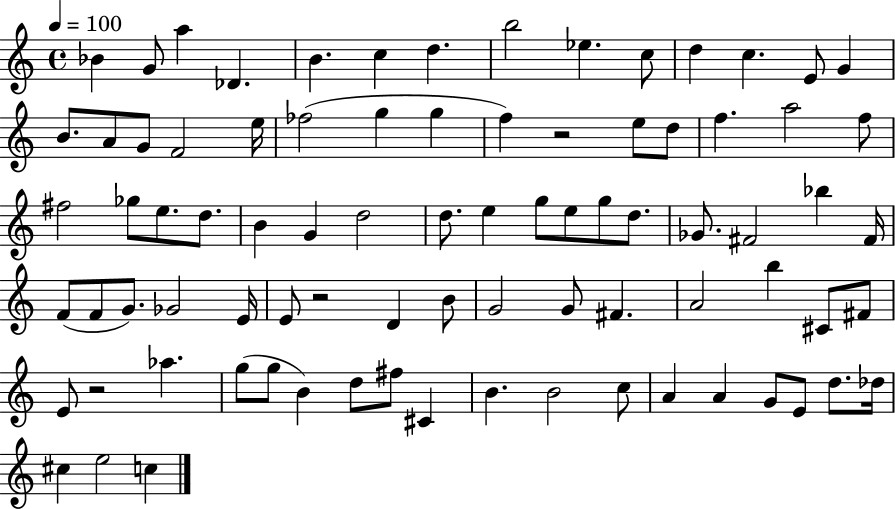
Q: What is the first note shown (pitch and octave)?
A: Bb4